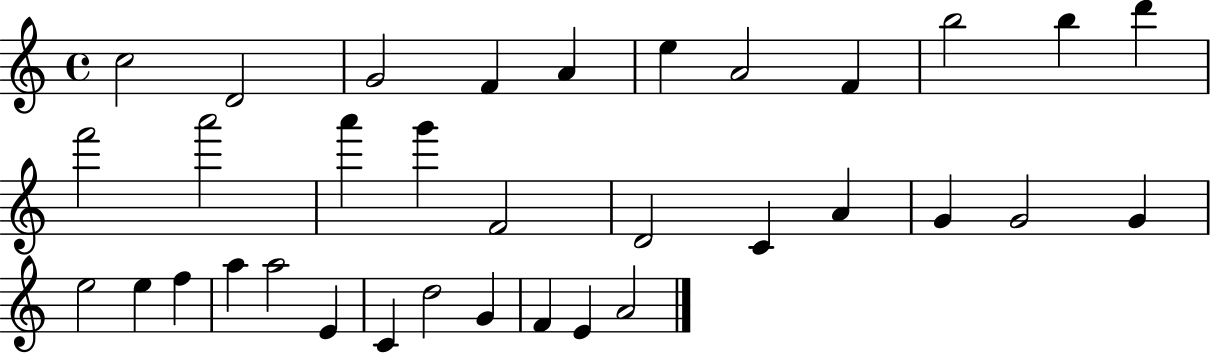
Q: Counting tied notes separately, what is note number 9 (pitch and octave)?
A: B5